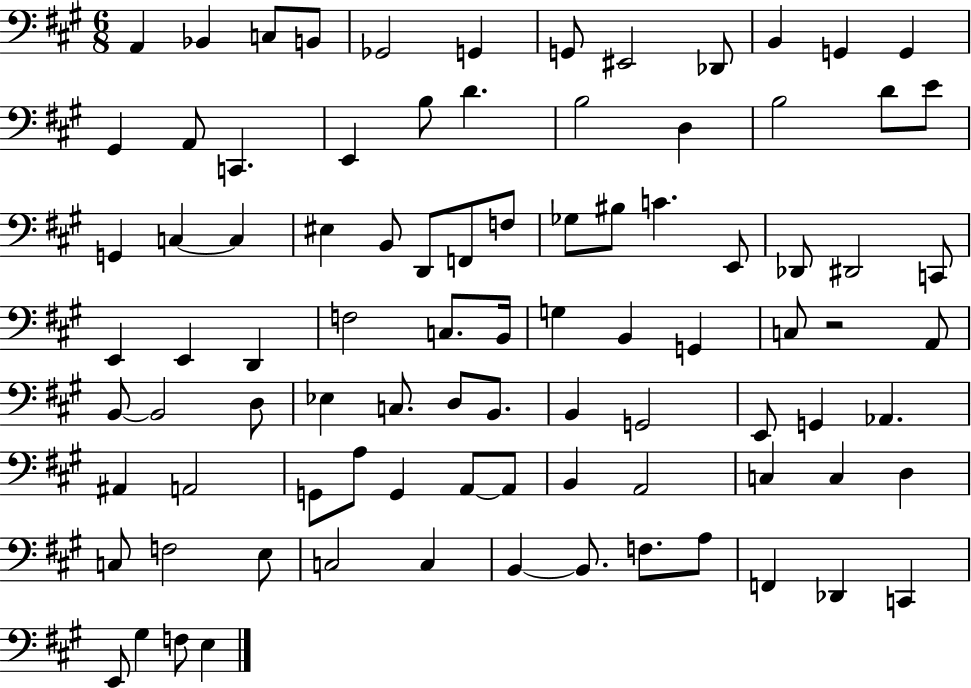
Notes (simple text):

A2/q Bb2/q C3/e B2/e Gb2/h G2/q G2/e E#2/h Db2/e B2/q G2/q G2/q G#2/q A2/e C2/q. E2/q B3/e D4/q. B3/h D3/q B3/h D4/e E4/e G2/q C3/q C3/q E#3/q B2/e D2/e F2/e F3/e Gb3/e B#3/e C4/q. E2/e Db2/e D#2/h C2/e E2/q E2/q D2/q F3/h C3/e. B2/s G3/q B2/q G2/q C3/e R/h A2/e B2/e B2/h D3/e Eb3/q C3/e. D3/e B2/e. B2/q G2/h E2/e G2/q Ab2/q. A#2/q A2/h G2/e A3/e G2/q A2/e A2/e B2/q A2/h C3/q C3/q D3/q C3/e F3/h E3/e C3/h C3/q B2/q B2/e. F3/e. A3/e F2/q Db2/q C2/q E2/e G#3/q F3/e E3/q